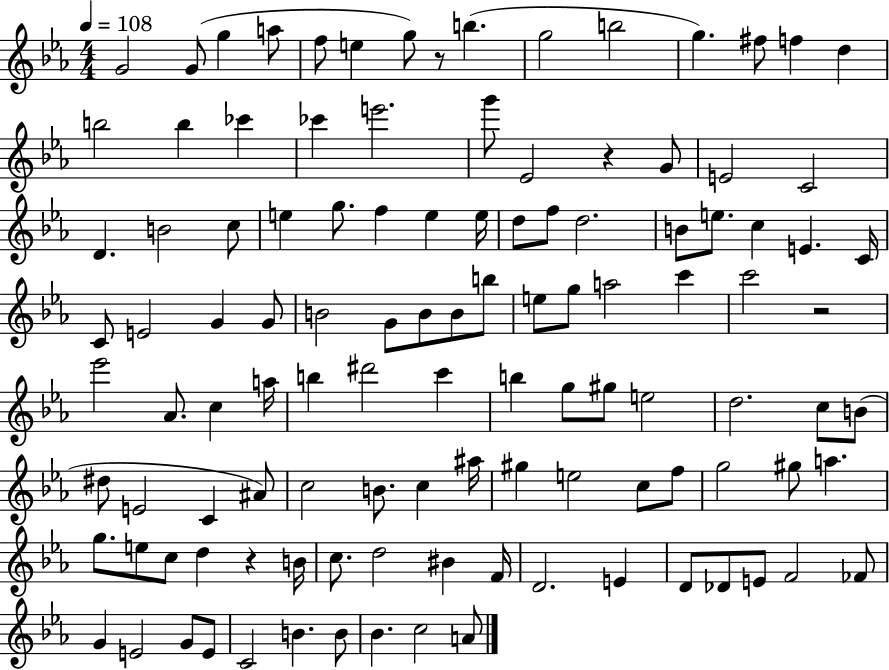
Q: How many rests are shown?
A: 4